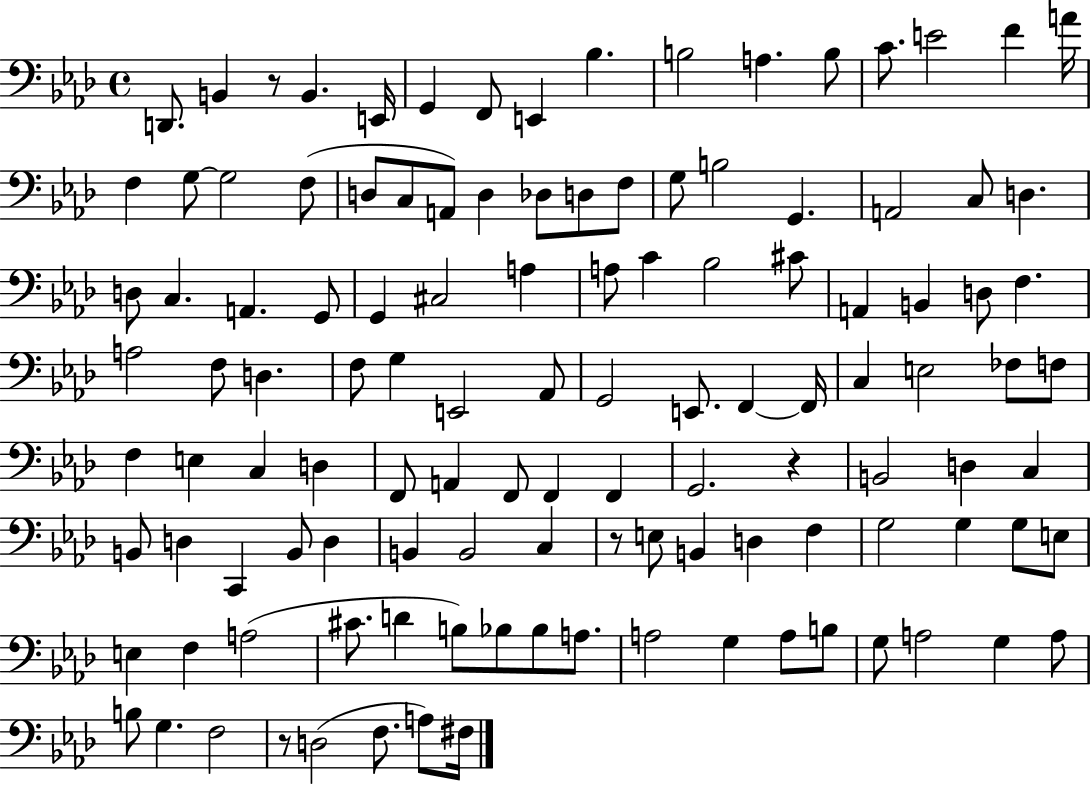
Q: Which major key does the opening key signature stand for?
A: Ab major